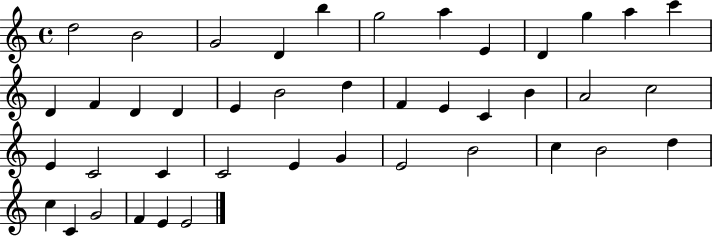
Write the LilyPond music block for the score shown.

{
  \clef treble
  \time 4/4
  \defaultTimeSignature
  \key c \major
  d''2 b'2 | g'2 d'4 b''4 | g''2 a''4 e'4 | d'4 g''4 a''4 c'''4 | \break d'4 f'4 d'4 d'4 | e'4 b'2 d''4 | f'4 e'4 c'4 b'4 | a'2 c''2 | \break e'4 c'2 c'4 | c'2 e'4 g'4 | e'2 b'2 | c''4 b'2 d''4 | \break c''4 c'4 g'2 | f'4 e'4 e'2 | \bar "|."
}